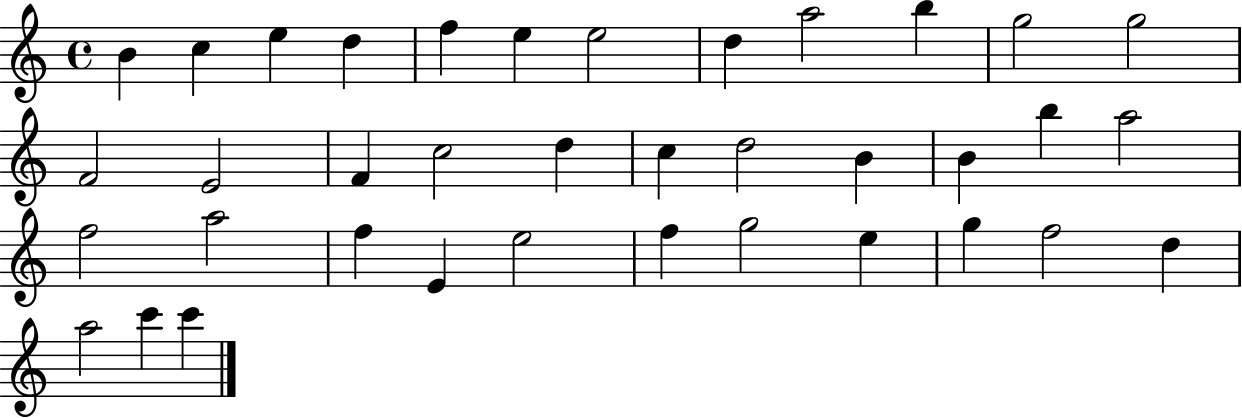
X:1
T:
M:C
L:1/8
K:C
B2 c2 e2 d2 | f2 e2 e4 | d2 a4 b2 | g4 g4 |
F4 E4 | F2 c4 d2 | c2 d4 B2 | B2 b2 a4 |
f4 a4 | f2 E2 e4 | f2 g4 e2 | g2 f4 d2 |
a4 c'2 c'2 |]